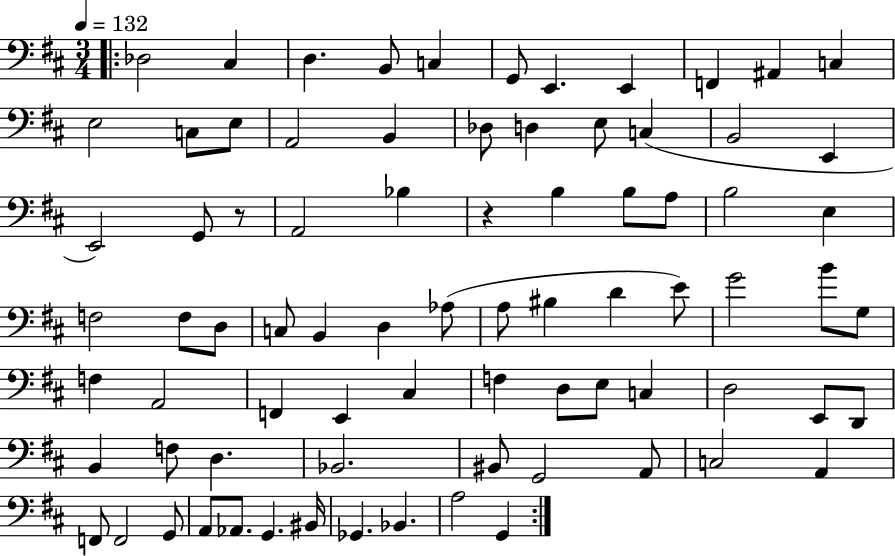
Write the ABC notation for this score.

X:1
T:
M:3/4
L:1/8
Q:1/4=132
K:D clef=bass
|: _D,4 C,2 | D,3 B,, =C,2 | G,, E,,3 E,,2 | =F,,2 ^A,,2 =C,2 |
E,4 =C, E, | A,,4 B,,2 | _D, =D,2 E, (=C,2 | B,,4 E,,2 |
E,,4) G,, z | A,,4 _B,2 | z2 B,2 B, A, | B,4 E,2 |
=F,4 =F, D, | =C, B,,2 D,2 (_A, | A, ^B,2 D2 E) | G4 B G, |
=F,2 A,,4 | =F,,2 E,,2 C,2 | =F,2 D, E, =C,2 | D,4 E,, D,, |
B,,2 =F, D,3 | _B,,6 | ^B,, G,,4 A,, | =C,4 A,,2 |
=F,, =F,,4 G,, | A,, _A,,3/2 G,,3 ^B,,/2 | _G,,3 _B,,3 | A,4 G,,2 :|